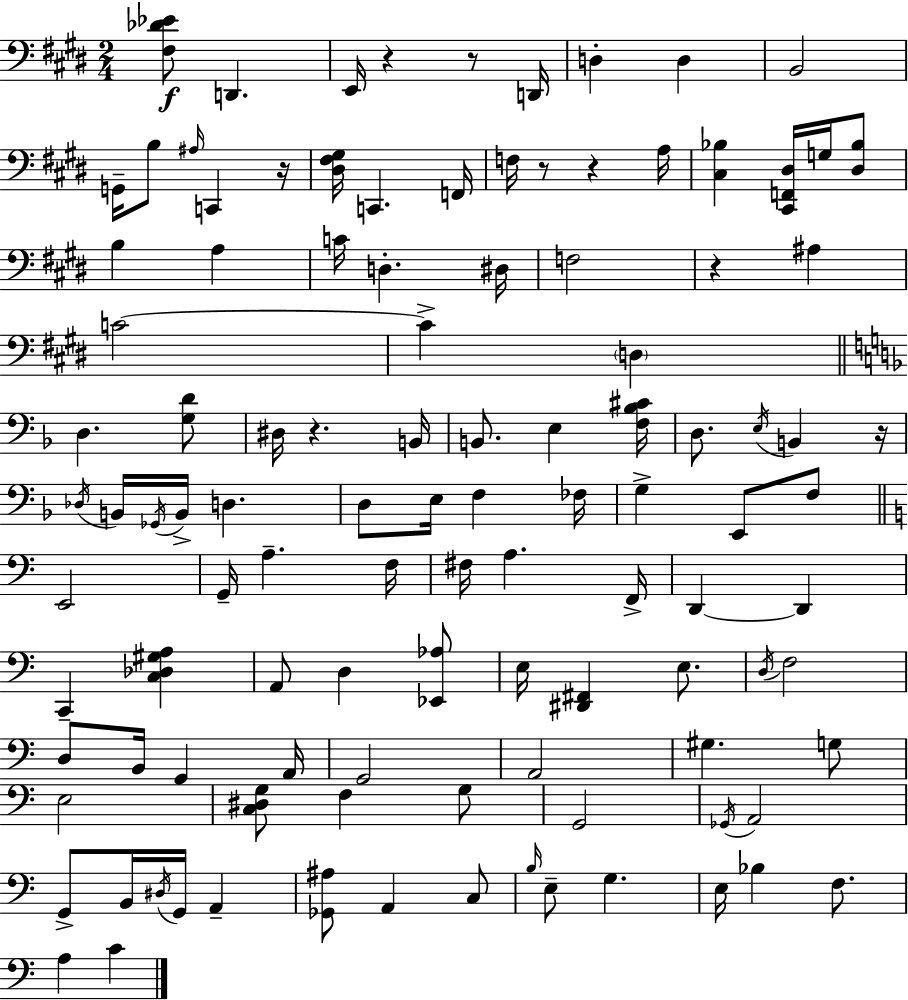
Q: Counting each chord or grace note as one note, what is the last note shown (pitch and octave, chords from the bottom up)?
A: C4